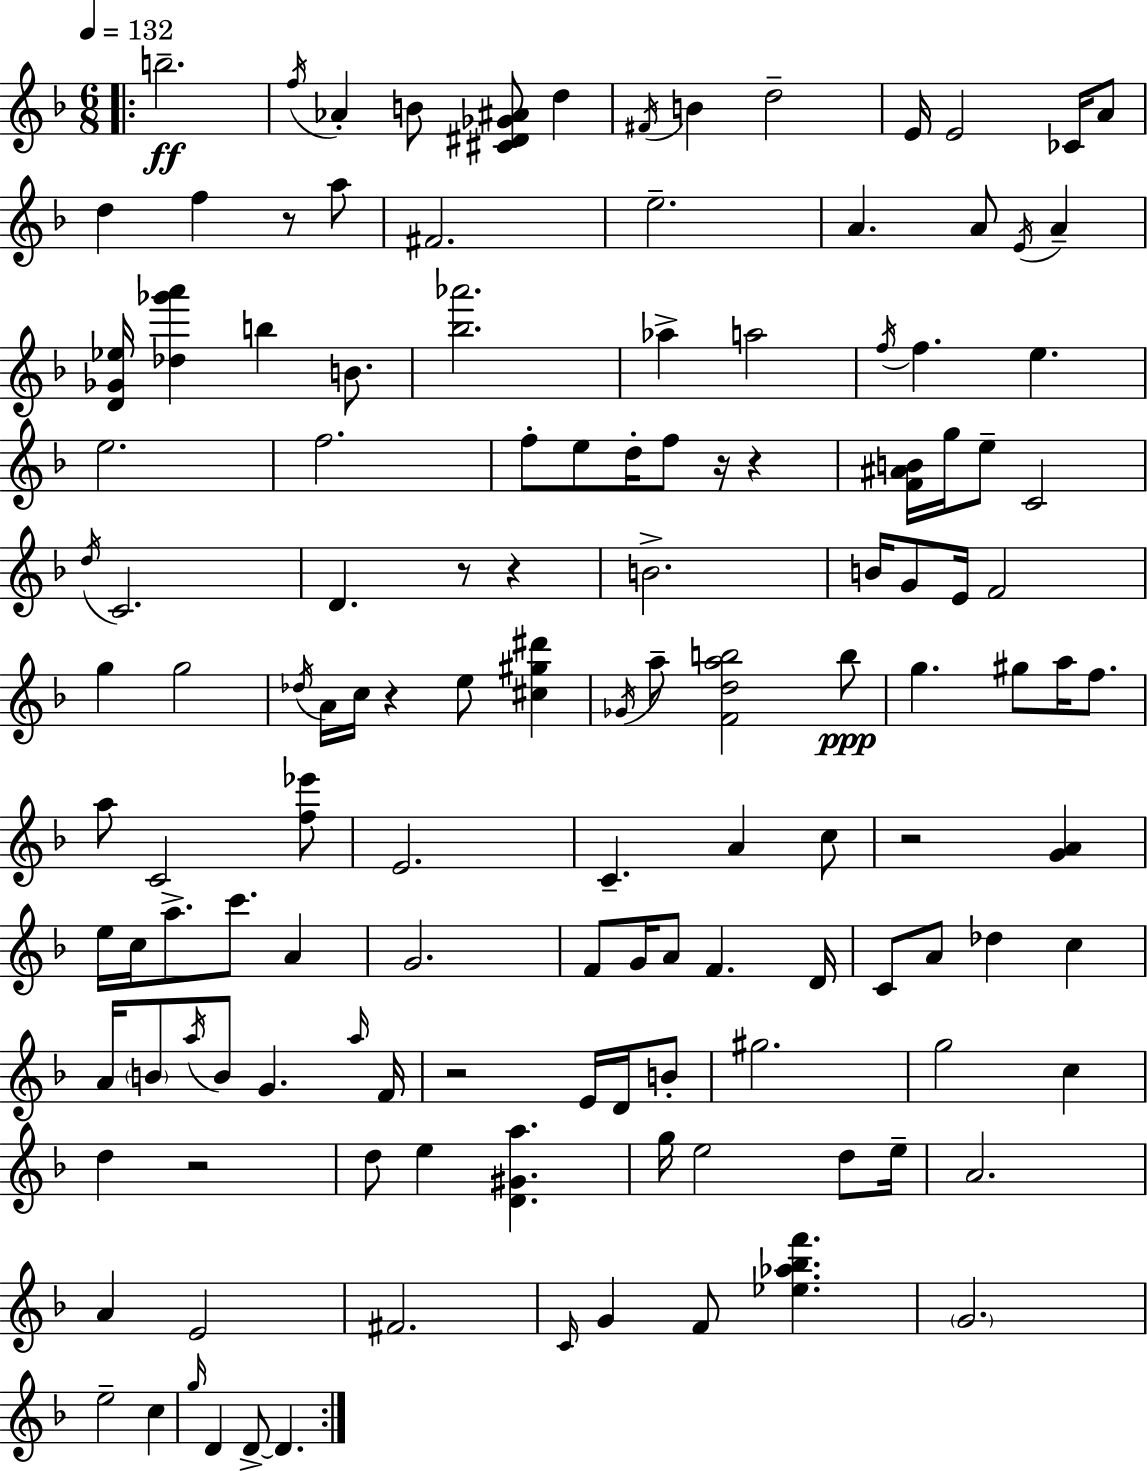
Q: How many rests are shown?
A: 9